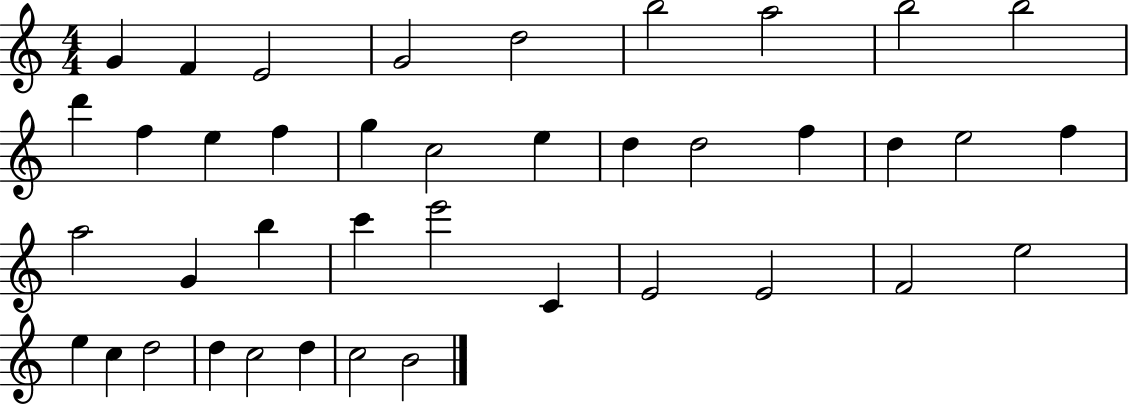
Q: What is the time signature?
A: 4/4